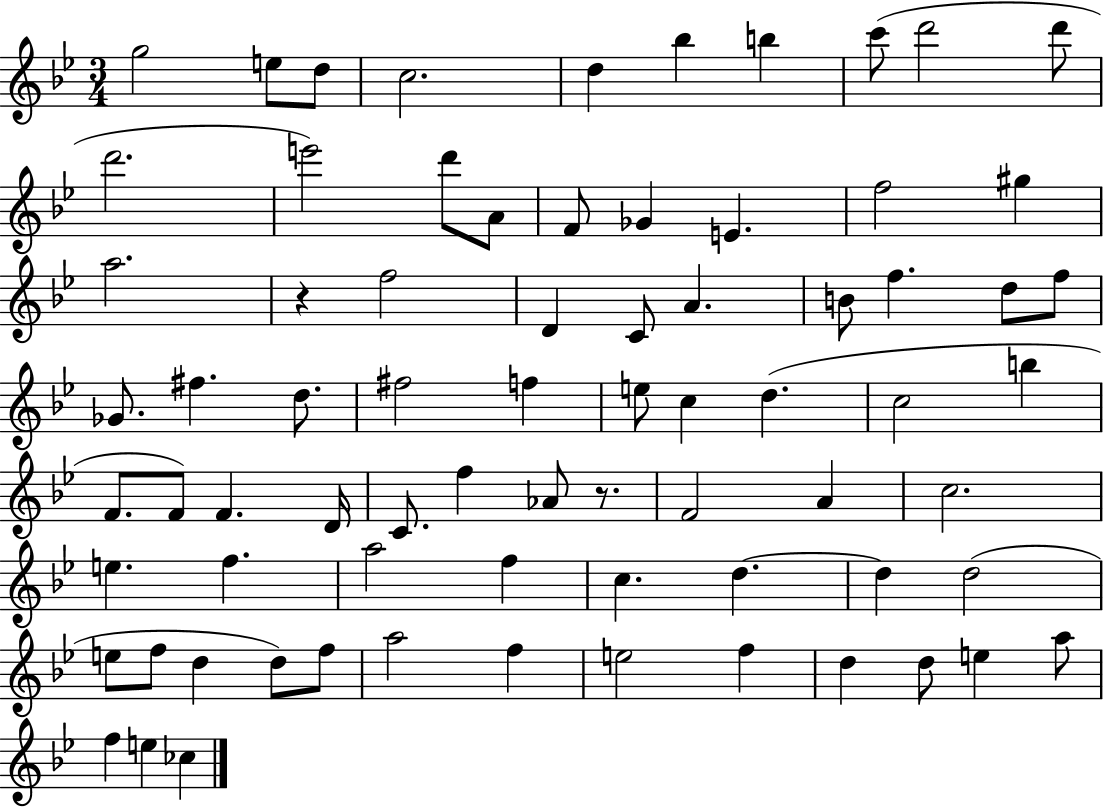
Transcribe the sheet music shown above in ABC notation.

X:1
T:
M:3/4
L:1/8
K:Bb
g4 =e d | c6 | d2 b2 =b2 | (c' d'4 d' |
d'6 | =e'4) d' A | F _G2 =E3 | f4 ^g2 |
a6 | z2 f4 | D2 C A3 | =B f3 d f |
_G3/2 ^f3 d3/2 | ^f4 =f2 | =e c2 (d3 | c4 =b2 |
F3/2 F) F3 D/2 | C3/2 f2 _A z3/2 | F4 A2 | c6 |
=e3 f3 | a4 f2 | c3 d3- | d2 (d4 |
=e f d2 d) f | a4 f2 | =e4 f2 | d2 d =e2 a |
f2 =e2 _c2 |]